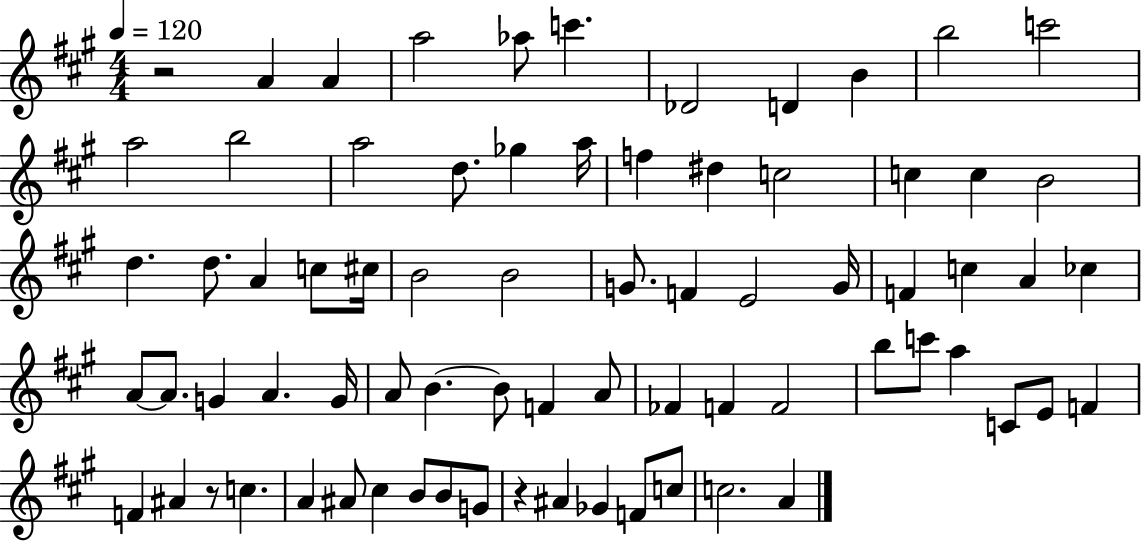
X:1
T:
M:4/4
L:1/8
Q:1/4=120
K:A
z4 A2 A2 | a4 _a =c'3 | _D4 =D2 B2 | b4 =c'4 |
a4 b4 | a4 d3/2 _g2 a/2 | =f2 ^d2 =c4 | =c2 =c2 B4 |
d3 d3/2 A2 =c ^c/2 | B4 B4 | =G3/2 =F2 E4 =G/2 | =F2 =c2 A2 _c2 |
A- A3/2 =G2 A3 =G/2 | A B3- B =F2 A | _F2 =F2 =F4 | b =c' a2 =C E =F2 |
=F2 ^A2 z =c3 | A2 ^A c2 B B =G | z2 ^A2 _G2 =F =c | =c6 A2 |]